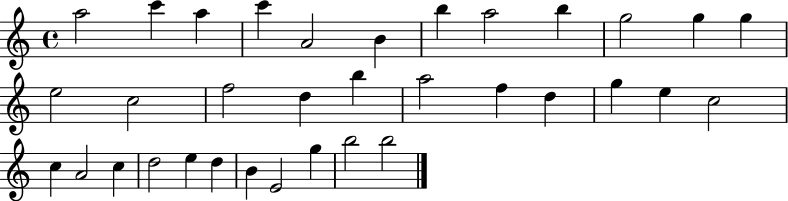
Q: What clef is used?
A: treble